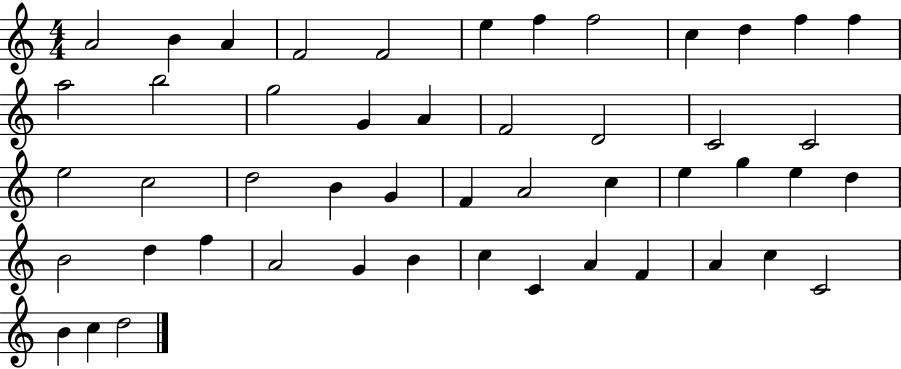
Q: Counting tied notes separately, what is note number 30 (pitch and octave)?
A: E5